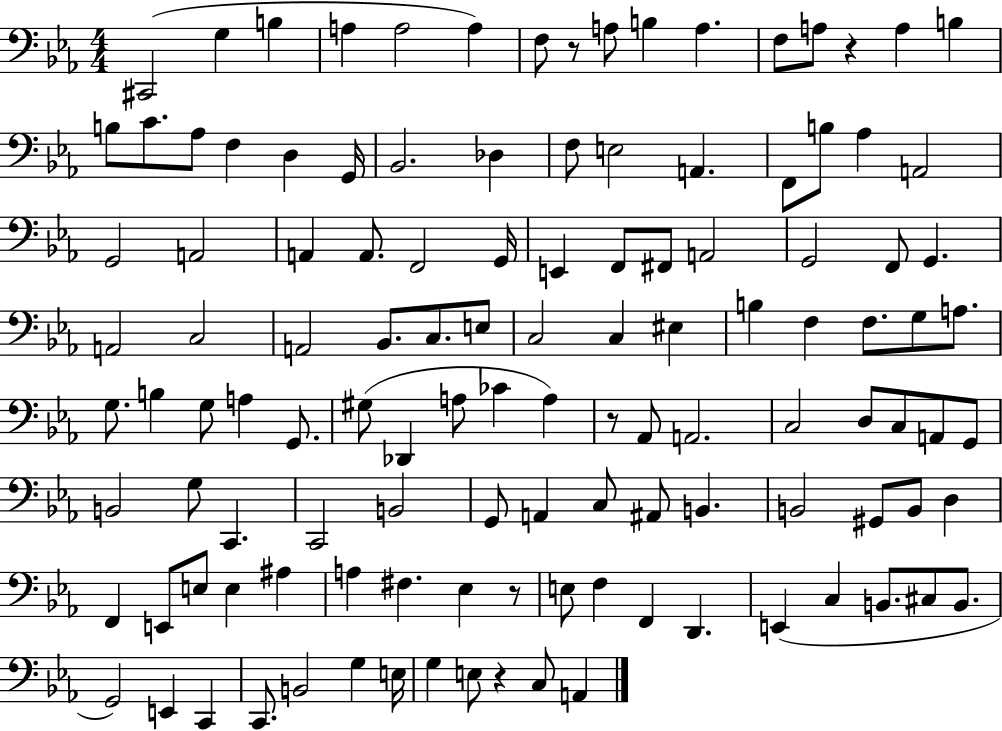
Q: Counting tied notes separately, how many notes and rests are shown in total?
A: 120